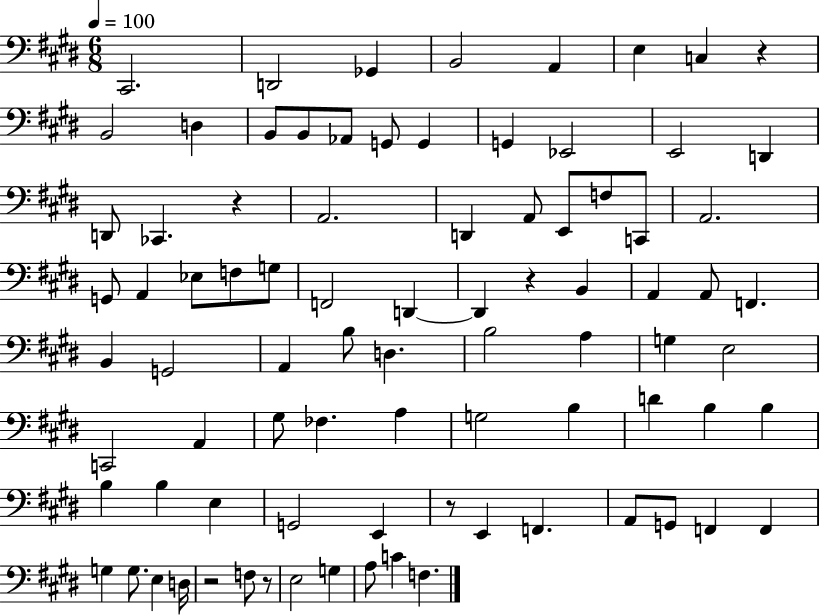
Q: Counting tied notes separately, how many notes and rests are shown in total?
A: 85